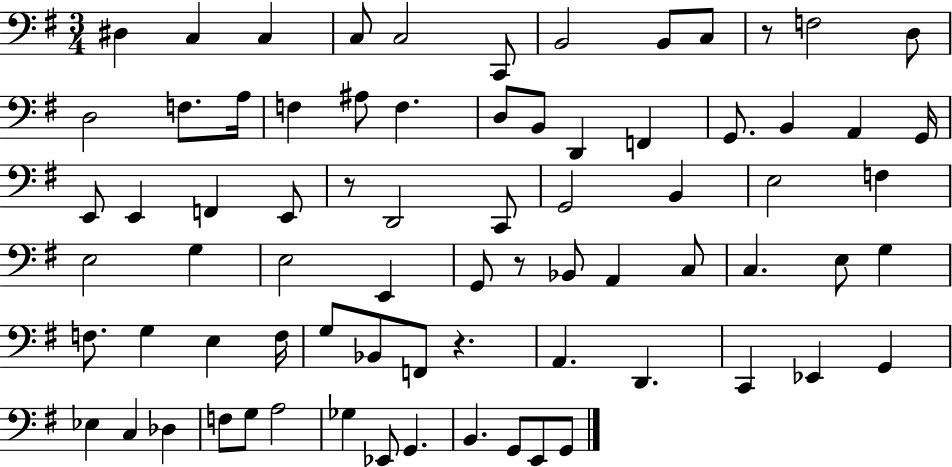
D#3/q C3/q C3/q C3/e C3/h C2/e B2/h B2/e C3/e R/e F3/h D3/e D3/h F3/e. A3/s F3/q A#3/e F3/q. D3/e B2/e D2/q F2/q G2/e. B2/q A2/q G2/s E2/e E2/q F2/q E2/e R/e D2/h C2/e G2/h B2/q E3/h F3/q E3/h G3/q E3/h E2/q G2/e R/e Bb2/e A2/q C3/e C3/q. E3/e G3/q F3/e. G3/q E3/q F3/s G3/e Bb2/e F2/e R/q. A2/q. D2/q. C2/q Eb2/q G2/q Eb3/q C3/q Db3/q F3/e G3/e A3/h Gb3/q Eb2/e G2/q. B2/q. G2/e E2/e G2/e